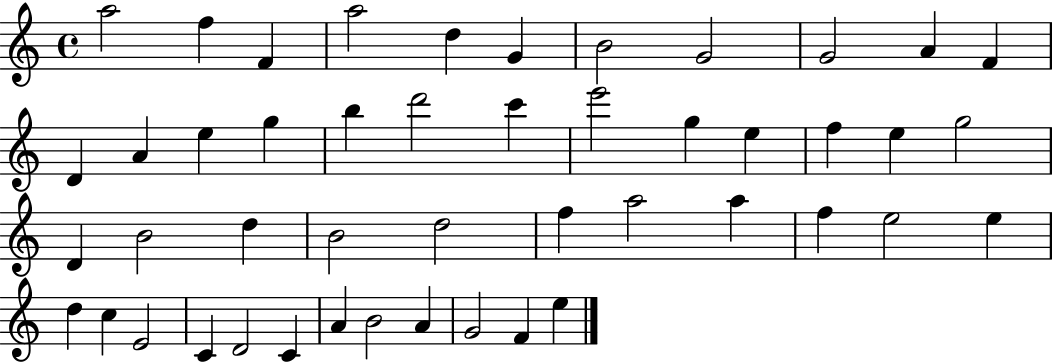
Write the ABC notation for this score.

X:1
T:
M:C
L:1/8
K:C
a4 f2 F2 | a4 d2 G2 | B4 G4 | G4 A2 F2 |
D2 A2 e2 g2 | b2 d'4 c'2 | e'4 g2 e2 | f2 e2 g4 |
D2 B4 d2 | B4 d4 | f2 a4 a2 | f2 e4 e2 |
d2 c2 E4 | C2 D4 C2 | A2 B4 A2 | G4 F2 e2 |]